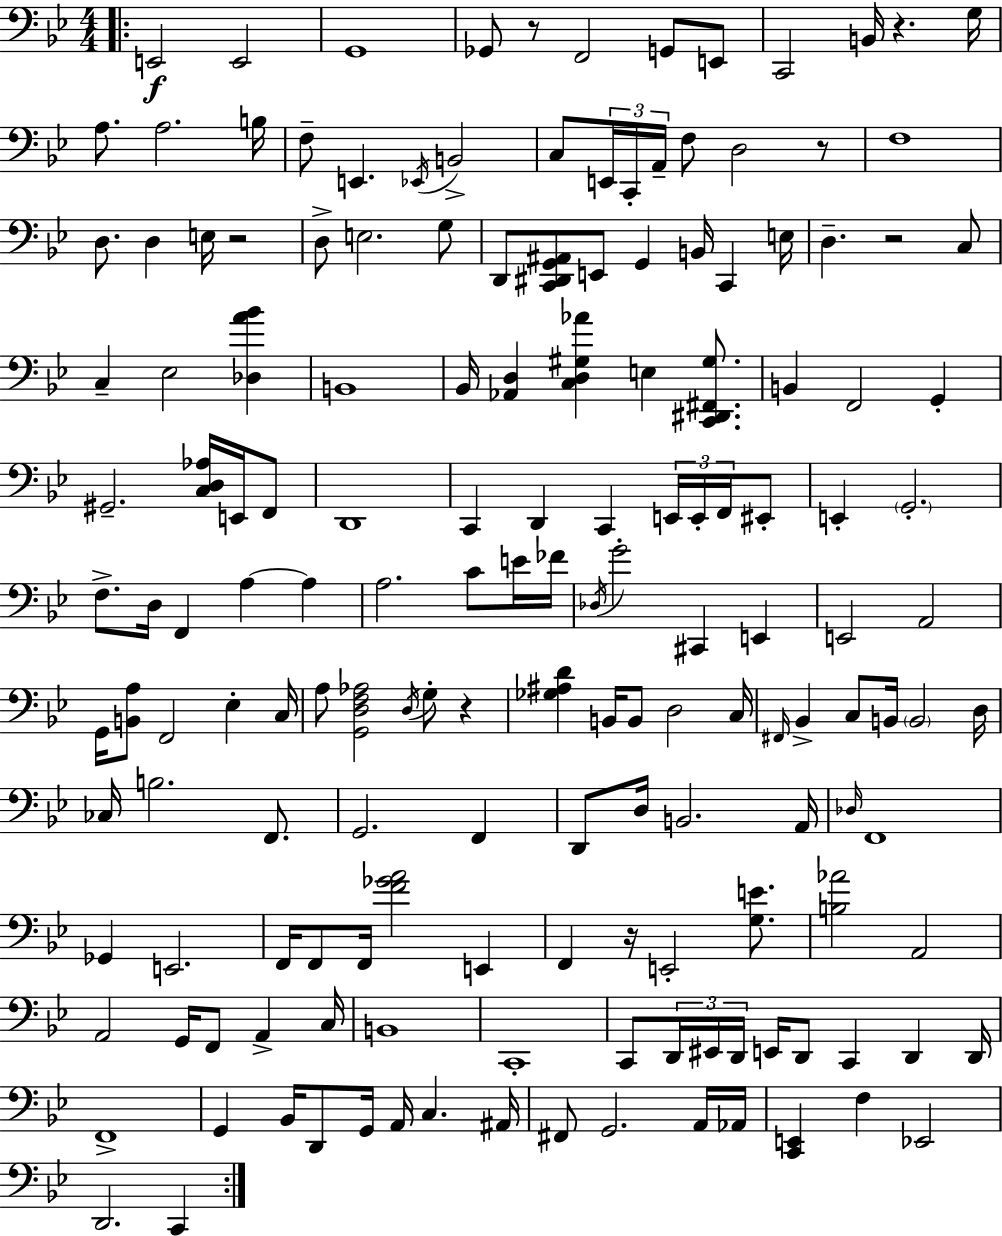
E2/h E2/h G2/w Gb2/e R/e F2/h G2/e E2/e C2/h B2/s R/q. G3/s A3/e. A3/h. B3/s F3/e E2/q. {Eb2/s} B2/h C3/e 3(E2/s C2/s A2/s) F3/e D3/h R/e F3/w D3/e. D3/q E3/s R/h D3/e E3/h. G3/e D2/e [C2,D#2,G2,A#2]/e E2/e G2/q B2/s C2/q E3/s D3/q. R/h C3/e C3/q Eb3/h [Db3,A4,Bb4]/q B2/w Bb2/s [Ab2,D3]/q [C3,D3,G#3,Ab4]/q E3/q [C2,D#2,F#2,G#3]/e. B2/q F2/h G2/q G#2/h. [C3,D3,Ab3]/s E2/s F2/e D2/w C2/q D2/q C2/q 3(E2/s E2/s F2/s) E#2/e E2/q G2/h. F3/e. D3/s F2/q A3/q A3/q A3/h. C4/e E4/s Fb4/s {Db3/s} G4/h C#2/q E2/q E2/h A2/h G2/s [B2,A3]/e F2/h Eb3/q C3/s A3/e [G2,D3,F3,Ab3]/h {D3/s} G3/e R/q [Gb3,A#3,D4]/q B2/s B2/e D3/h C3/s {F#2/s} Bb2/q C3/e B2/s B2/h D3/s Cb3/s B3/h. F2/e. G2/h. F2/q D2/e D3/s B2/h. A2/s {Db3/s} F2/w Gb2/q E2/h. F2/s F2/e F2/s [F4,Gb4,A4]/h E2/q F2/q R/s E2/h [G3,E4]/e. [B3,Ab4]/h A2/h A2/h G2/s F2/e A2/q C3/s B2/w C2/w C2/e 3(D2/s E#2/s D2/s) E2/s D2/e C2/q D2/q D2/s F2/w G2/q Bb2/s D2/e G2/s A2/s C3/q. A#2/s F#2/e G2/h. A2/s Ab2/s [C2,E2]/q F3/q Eb2/h D2/h. C2/q